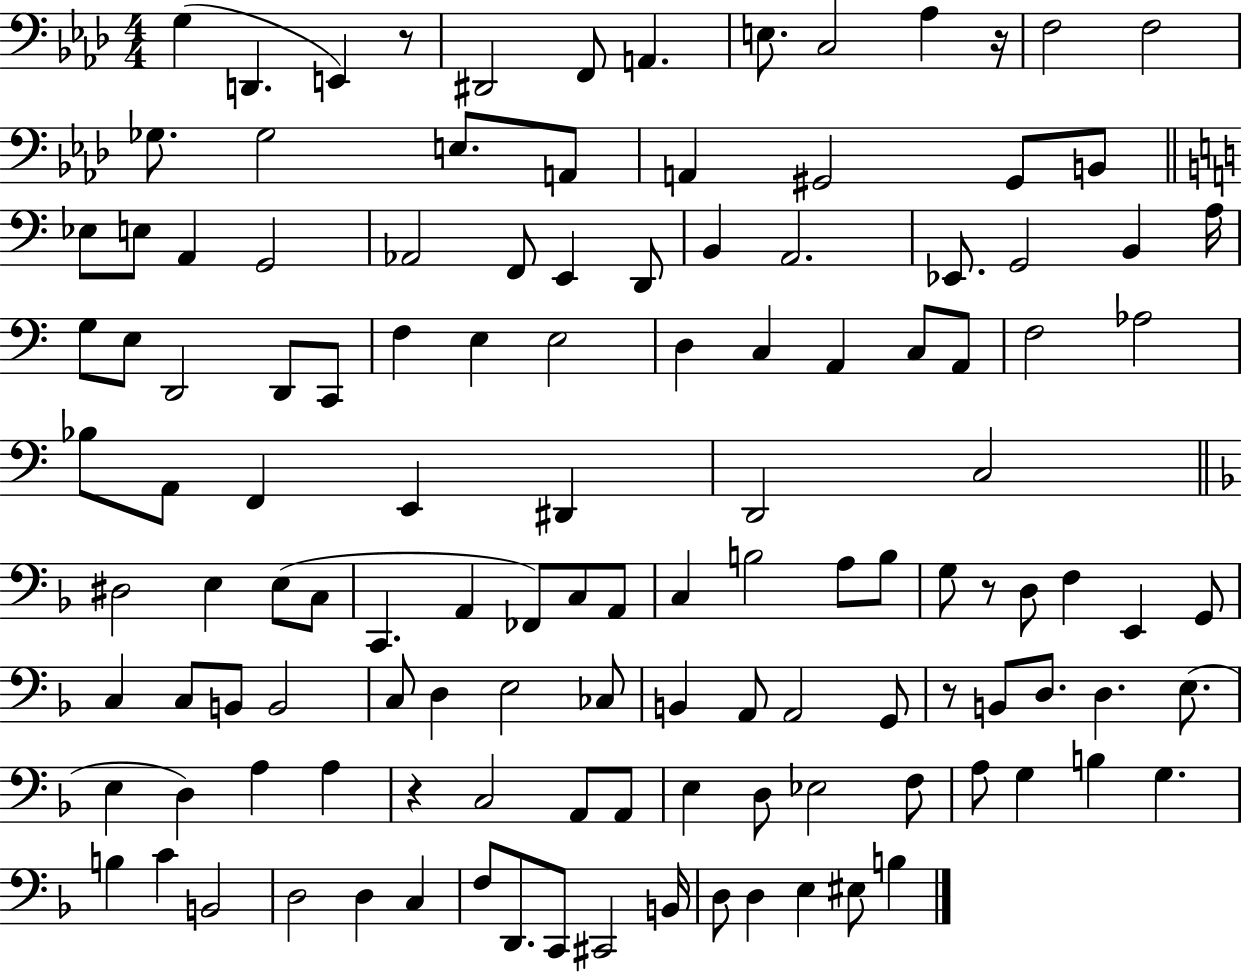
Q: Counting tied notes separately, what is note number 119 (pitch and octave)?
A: E#3